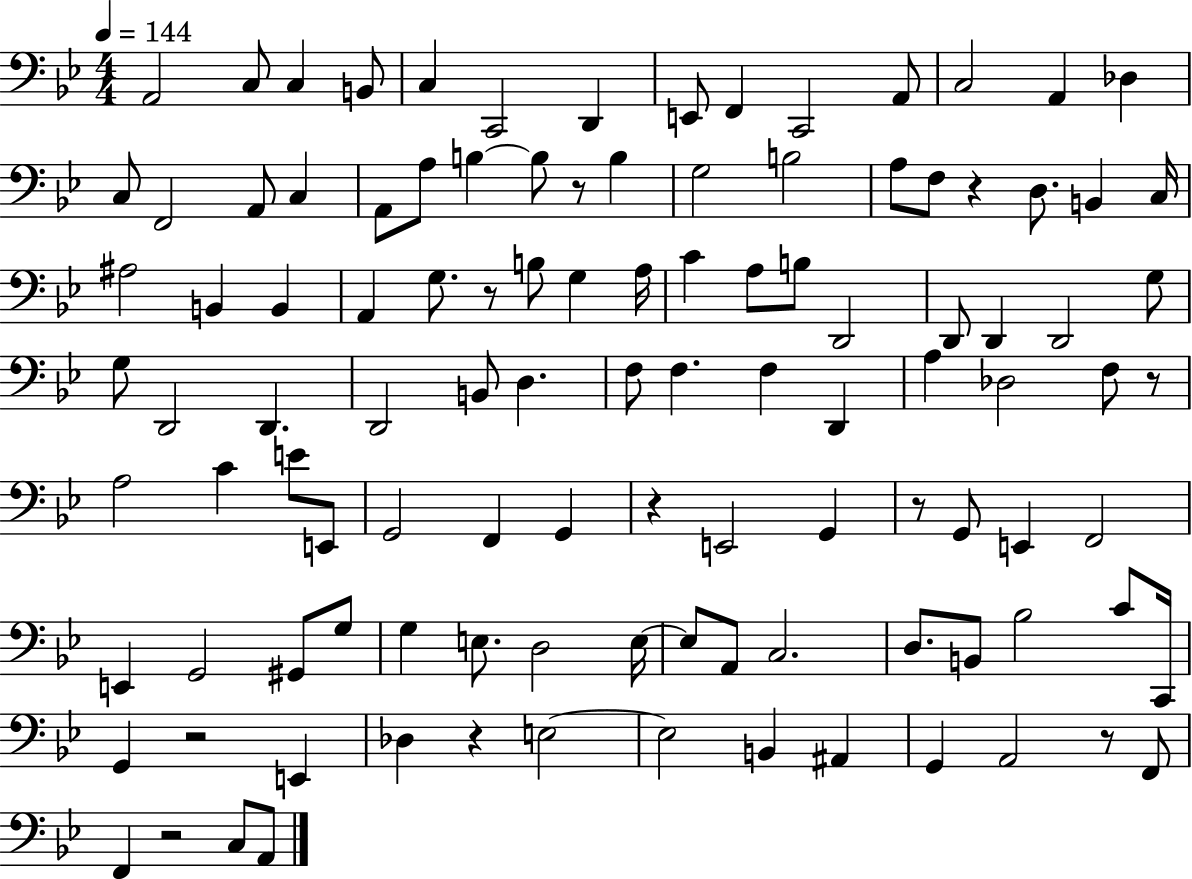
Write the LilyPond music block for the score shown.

{
  \clef bass
  \numericTimeSignature
  \time 4/4
  \key bes \major
  \tempo 4 = 144
  a,2 c8 c4 b,8 | c4 c,2 d,4 | e,8 f,4 c,2 a,8 | c2 a,4 des4 | \break c8 f,2 a,8 c4 | a,8 a8 b4~ b8 r8 b4 | g2 b2 | a8 f8 r4 d8. b,4 c16 | \break ais2 b,4 b,4 | a,4 g8. r8 b8 g4 a16 | c'4 a8 b8 d,2 | d,8 d,4 d,2 g8 | \break g8 d,2 d,4. | d,2 b,8 d4. | f8 f4. f4 d,4 | a4 des2 f8 r8 | \break a2 c'4 e'8 e,8 | g,2 f,4 g,4 | r4 e,2 g,4 | r8 g,8 e,4 f,2 | \break e,4 g,2 gis,8 g8 | g4 e8. d2 e16~ | e8 a,8 c2. | d8. b,8 bes2 c'8 c,16 | \break g,4 r2 e,4 | des4 r4 e2~ | e2 b,4 ais,4 | g,4 a,2 r8 f,8 | \break f,4 r2 c8 a,8 | \bar "|."
}